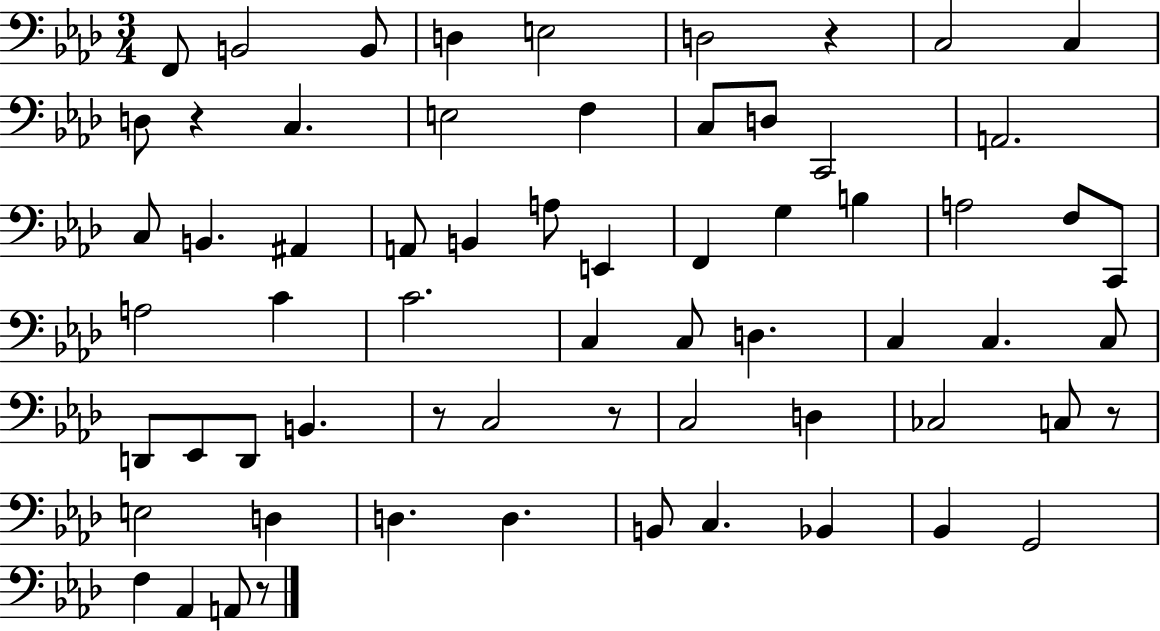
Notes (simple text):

F2/e B2/h B2/e D3/q E3/h D3/h R/q C3/h C3/q D3/e R/q C3/q. E3/h F3/q C3/e D3/e C2/h A2/h. C3/e B2/q. A#2/q A2/e B2/q A3/e E2/q F2/q G3/q B3/q A3/h F3/e C2/e A3/h C4/q C4/h. C3/q C3/e D3/q. C3/q C3/q. C3/e D2/e Eb2/e D2/e B2/q. R/e C3/h R/e C3/h D3/q Cb3/h C3/e R/e E3/h D3/q D3/q. D3/q. B2/e C3/q. Bb2/q Bb2/q G2/h F3/q Ab2/q A2/e R/e